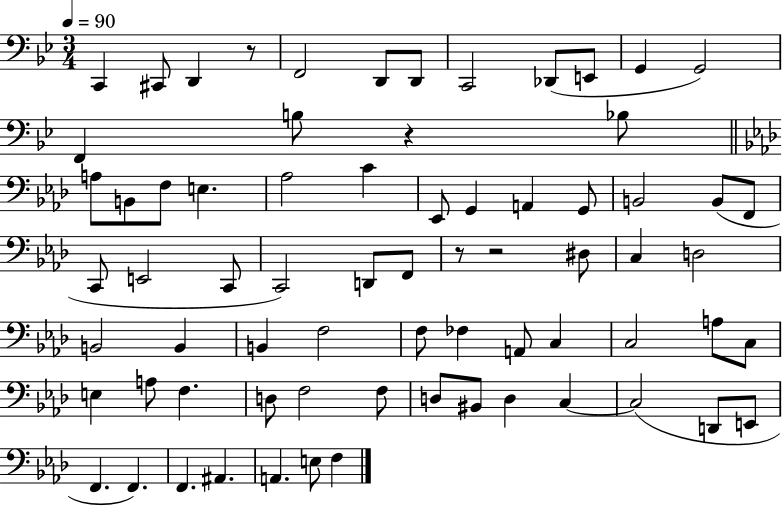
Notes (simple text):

C2/q C#2/e D2/q R/e F2/h D2/e D2/e C2/h Db2/e E2/e G2/q G2/h F2/q B3/e R/q Bb3/e A3/e B2/e F3/e E3/q. Ab3/h C4/q Eb2/e G2/q A2/q G2/e B2/h B2/e F2/e C2/e E2/h C2/e C2/h D2/e F2/e R/e R/h D#3/e C3/q D3/h B2/h B2/q B2/q F3/h F3/e Fb3/q A2/e C3/q C3/h A3/e C3/e E3/q A3/e F3/q. D3/e F3/h F3/e D3/e B#2/e D3/q C3/q C3/h D2/e E2/e F2/q. F2/q. F2/q. A#2/q. A2/q. E3/e F3/q